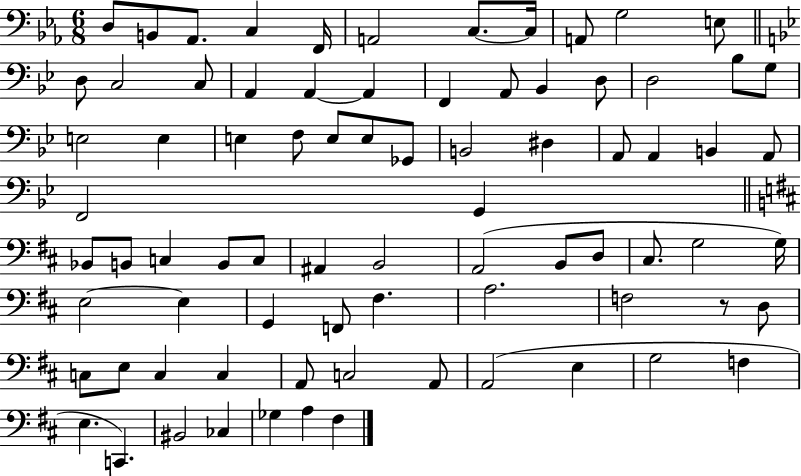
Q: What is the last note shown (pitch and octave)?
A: F#3